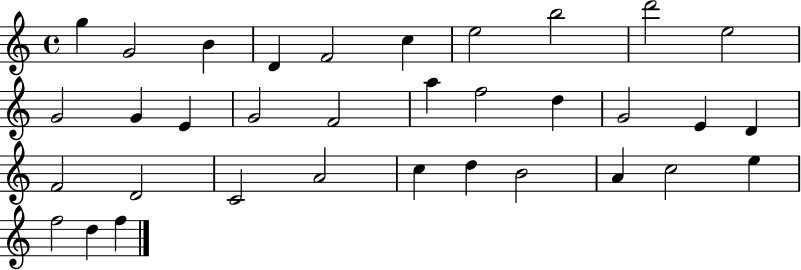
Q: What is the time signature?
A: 4/4